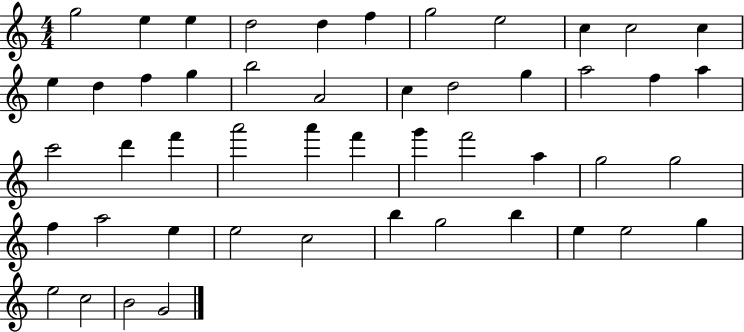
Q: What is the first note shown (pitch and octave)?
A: G5